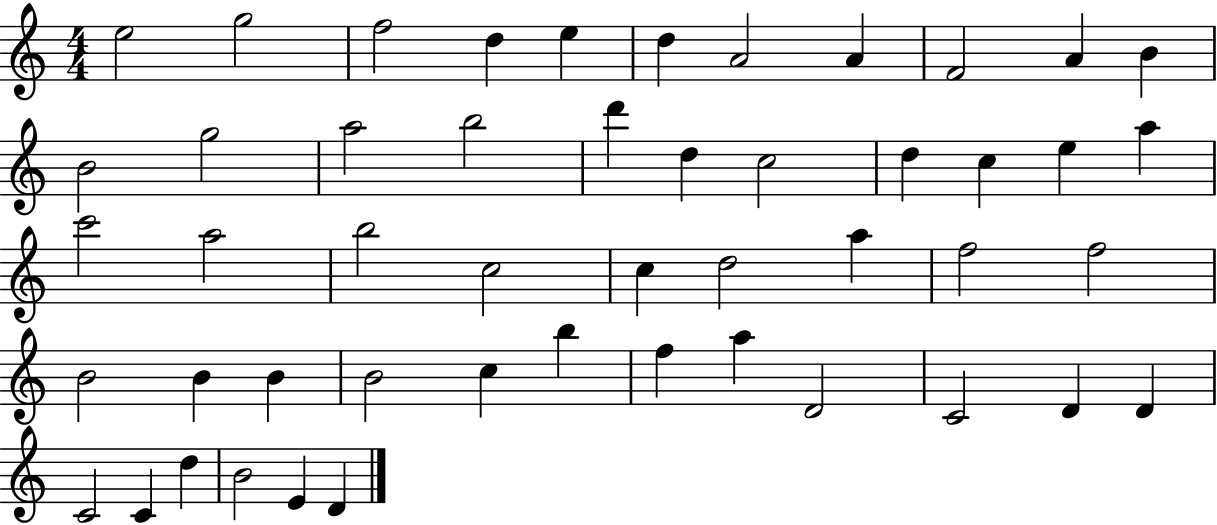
E5/h G5/h F5/h D5/q E5/q D5/q A4/h A4/q F4/h A4/q B4/q B4/h G5/h A5/h B5/h D6/q D5/q C5/h D5/q C5/q E5/q A5/q C6/h A5/h B5/h C5/h C5/q D5/h A5/q F5/h F5/h B4/h B4/q B4/q B4/h C5/q B5/q F5/q A5/q D4/h C4/h D4/q D4/q C4/h C4/q D5/q B4/h E4/q D4/q